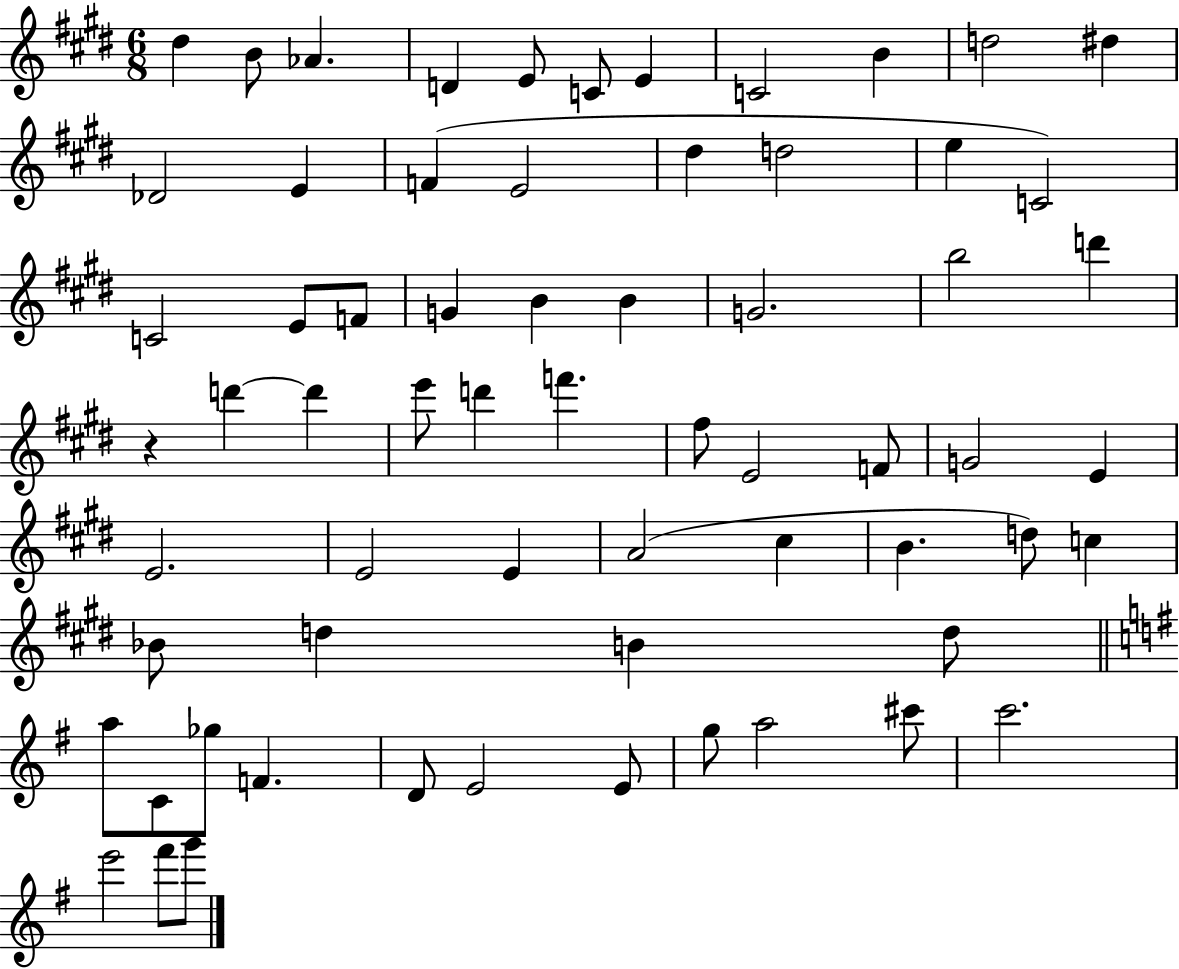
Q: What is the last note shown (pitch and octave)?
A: G6